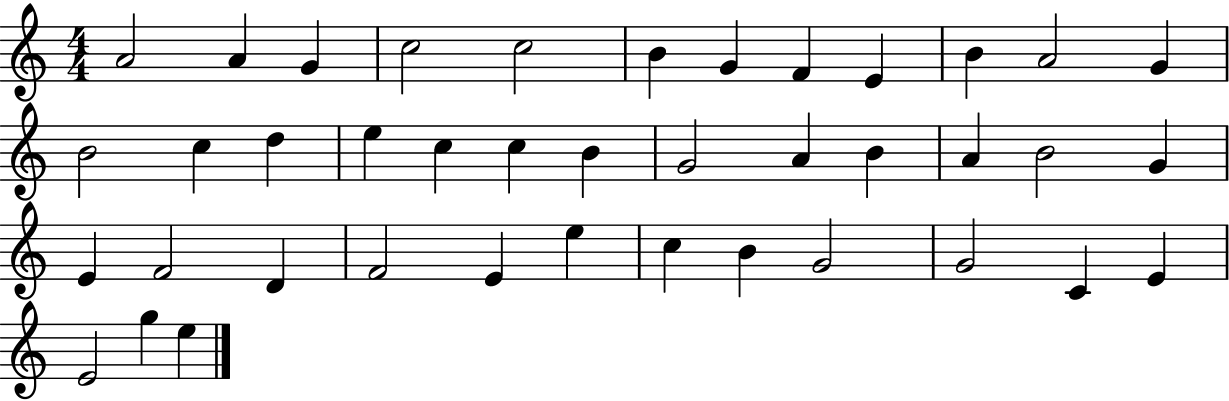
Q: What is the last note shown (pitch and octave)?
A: E5